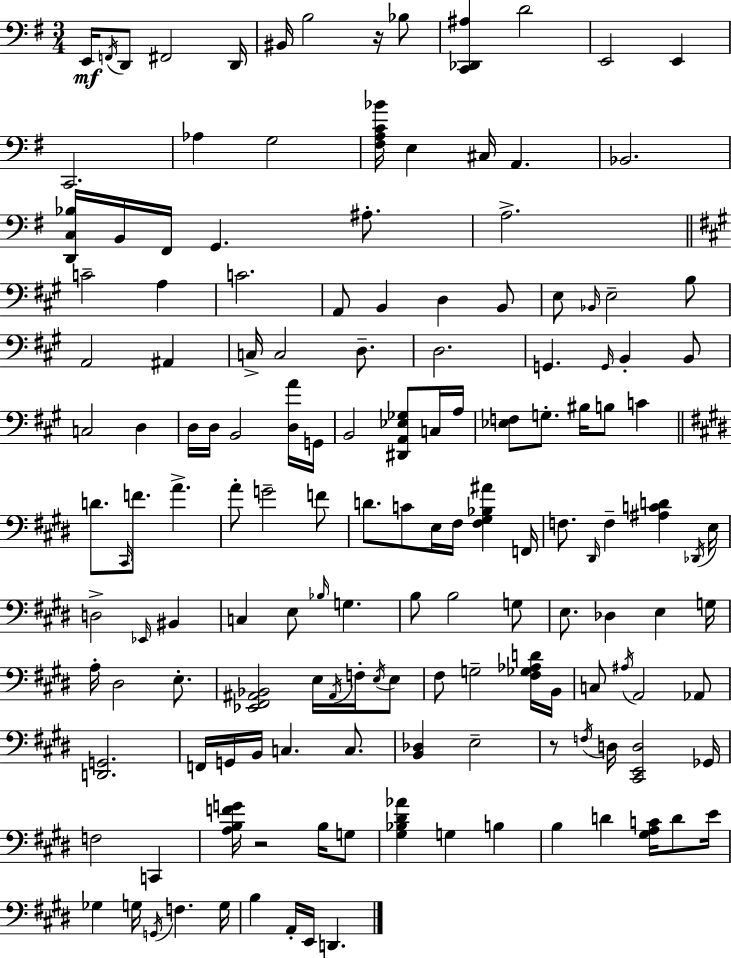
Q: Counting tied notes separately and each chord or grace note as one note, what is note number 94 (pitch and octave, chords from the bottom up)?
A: Db3